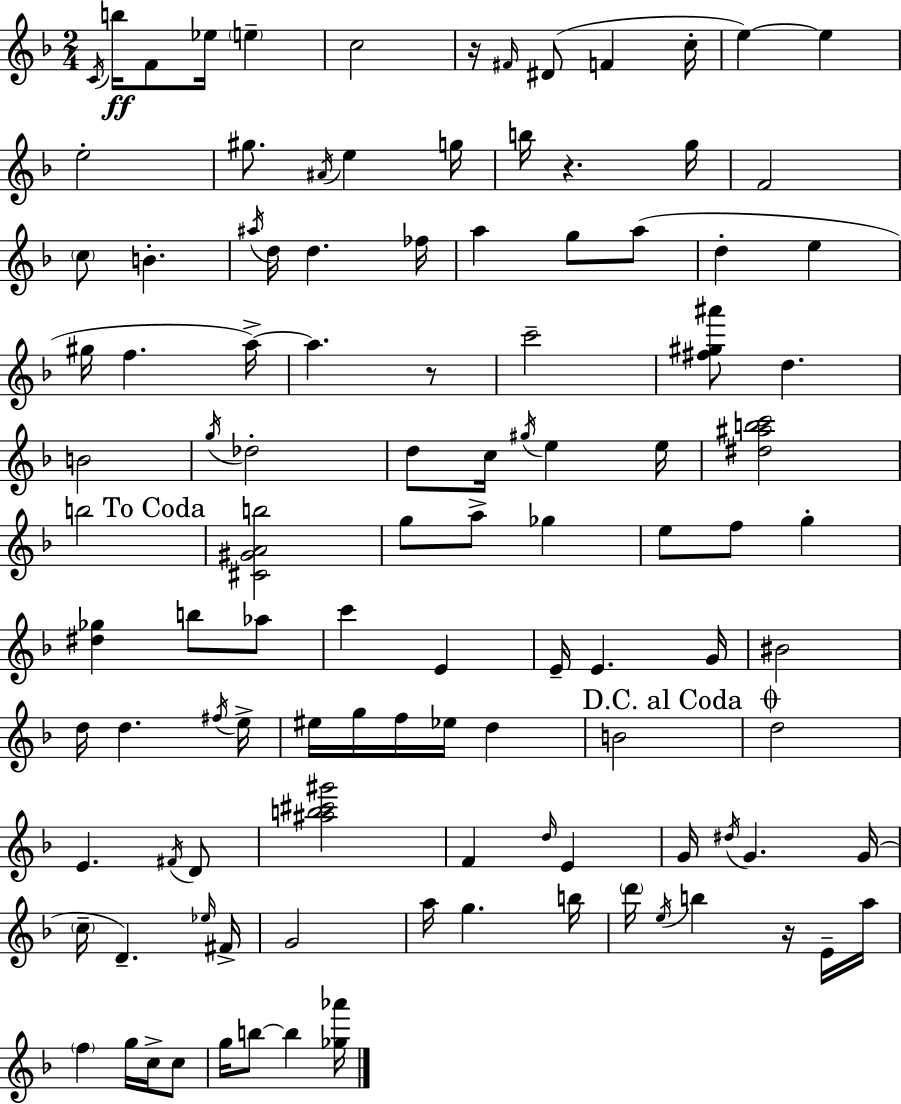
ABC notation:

X:1
T:
M:2/4
L:1/8
K:Dm
{/C/2} !ff!=b/2 F _e/2 !tenuto!=e2 | c4 | z/2 {^F/2} (^D =F2 .c/2 | e2-) e2 |
.e4 | ^g3/2 {/^A/2} e2 =g/2 | =b/2 z3 g/2 | F4 |
c .=B3 | {/^a/2} d/2 d3 _f/2 | a2 g (a | .d2 e2 |
^g/2 f3 !accent!a/2-) | a3 z | !tenuto!c'4 | [^f^g^a'] d3 |
=B4 | {/g/2} ._d4 | d c/2 {/^g/2} e2 e/2 | [^d^a=bc']4 |
=b4 "^To Coda"| [^C^GA=b]4 | g !accent!a _g2 | e f .g2 |
[^d_g]2 =b _a | c'2 E2 | !tenuto!E/2 E3 G/2 | ^B4 |
d/2 d3 {/^f/2} !accent!e/2 | ^e/2 g/2 f/2 _e/2 d2 | =B4 "^D.C. al Coda"| !coda!d4 |
E3 {/^F/2} D | [^a=b^c'^g']4 | F2 {d/2} E2 | G/2 {/^d/2} G3 (G/2 |
!tenuto!c/2 !tenuto!D3) {_e/2} !accent!^F/2 | G4 | a/2 g3 =b/2 | d'/2 {/e/2} =b2 z/2 !tenuto!E/2 a/2 |
f2 g/2 !accent!c/2 c | g/2 =b- =b2 [_g_a']/2 |]